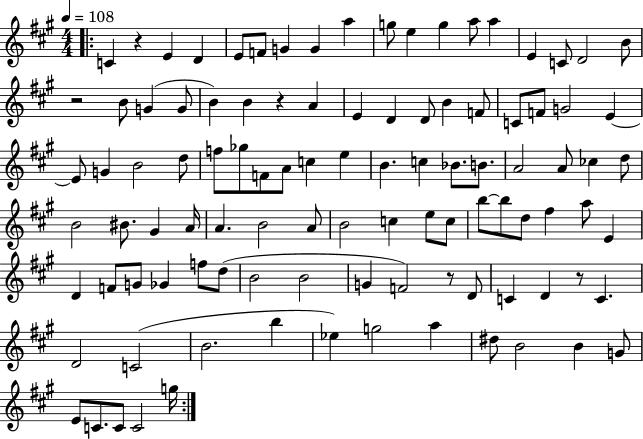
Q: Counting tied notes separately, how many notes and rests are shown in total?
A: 102